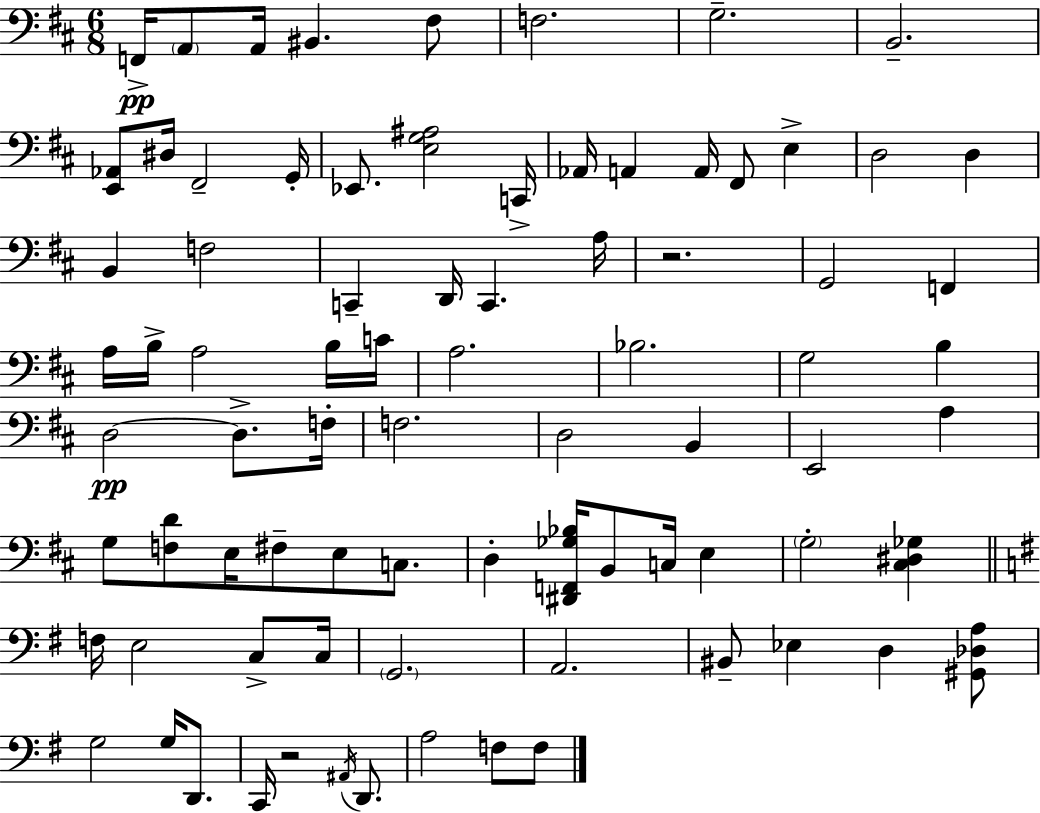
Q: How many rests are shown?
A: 2